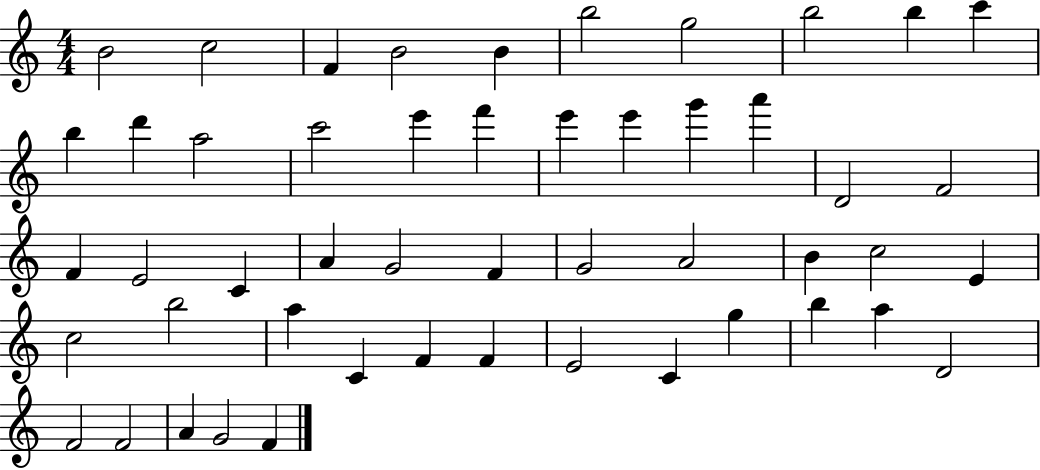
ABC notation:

X:1
T:
M:4/4
L:1/8
K:C
B4 c4 | F2 B4 B2 | b4 g4 | b4 b2 c'2 |
b2 d'2 a4 | c'4 e'2 f'2 | e'2 e'2 g'2 a'2 | D4 F4 |
F2 E4 C2 | A2 G4 F2 | G4 A4 | B2 c4 E2 |
c4 b4 | a2 C2 F2 F2 | E4 C2 g2 | b2 a2 D4 |
F4 F4 | A2 G4 F2 |]